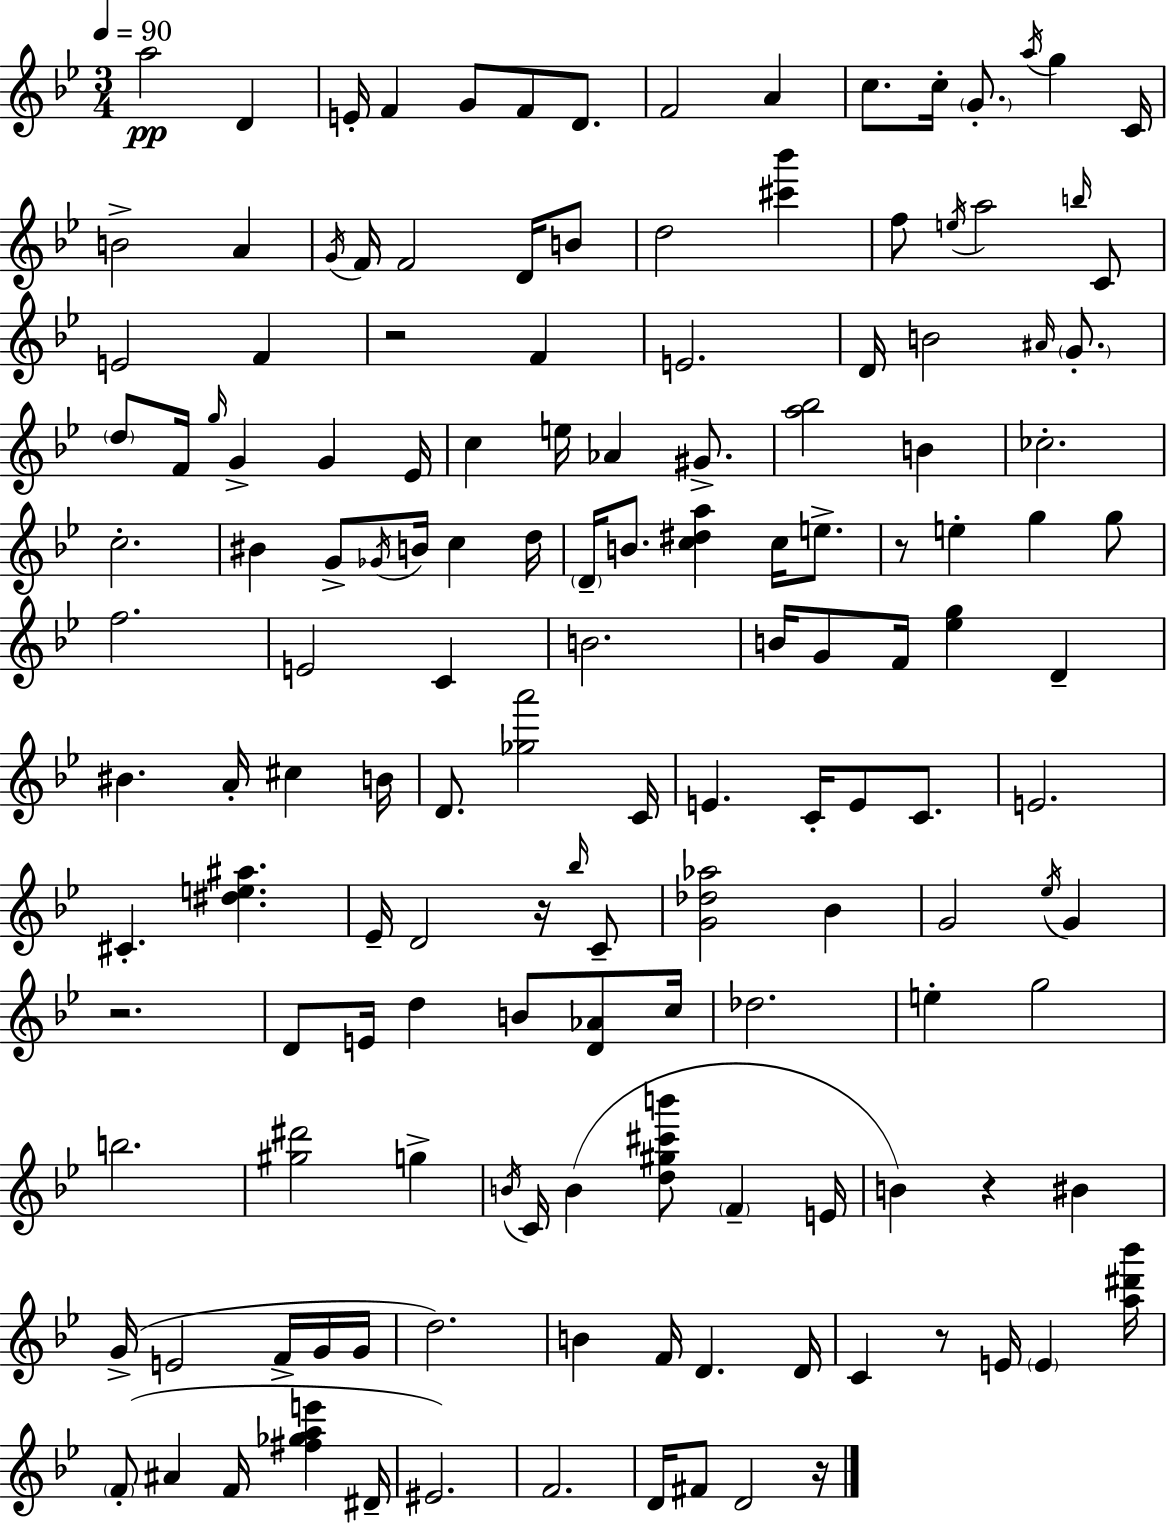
X:1
T:
M:3/4
L:1/8
Q:1/4=90
K:Gm
!pp!a4 D2 | .=E/2 F2 G F D3/2 | F4 A2 | c3/2 .c/2 .G3/2 {/a/2} g2 C/2 |
!accent!=B4 A2 | {/G/2} F/2 F4 D/2 =B | d4 [^c'b']2 | f {/=e/2} a4 {=b/2} C |
=E4 F2 | z4 F2 | =E6 | D/2 =B4 {^A/2} .G3/2 |
d F/2 {g/2} !accent!G2 G2 E/2 | c2 =e/2 _A2 !accent!^G3/2 | [ab]4 =B2 | ._c6 |
.c6 | ^B2 !accent!G {/_G/2} =B/2 c2 d/2 | !tenuto!D/2 =B3/2 [c^da]2 c/2 !accent!=e3/2 | z .=e2 g2 g |
f6 | =E4 C2 | =B6 | =B/2 G F/2 [eg]2 !tenuto!D2 |
^B3 .A/2 ^c2 =B/2 | D3/2 [_ga']4 C/2 | =E3 .C/2 =E C3/2 | =E6 |
.^C3 [^d=e^a]3 | !tenuto!E/2 D4 z/2 {b/2} !tenuto!C | [G_d_a]4 B2 | G4 {/e/2} G2 |
z6 | D =E/2 d2 =B [D_A] c/2 | _d6 | .=e2 g4 |
=b6 | [^g^d']4 !accent!=g2 | {/=B/2} C/2 (=B2 [d^g^c'=b'] !tenuto!F2 =E/2 | =B2) z2 ^B2 |
(!accent!G/2 =E4 !accent!F/2 G/2 G/2 | d6) | =B2 F/2 D3 D/2 | C2 z =E/2 =E2 [a^d'b']/2 |
(.F ^A2 F/2 [^f_g=a=e']2 !tenuto!^D/2 | ^E6) | F6 | D/2 ^F D4 z/2 |]